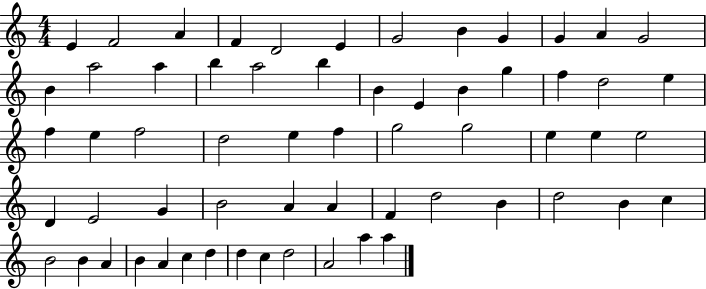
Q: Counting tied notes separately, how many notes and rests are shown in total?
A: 61